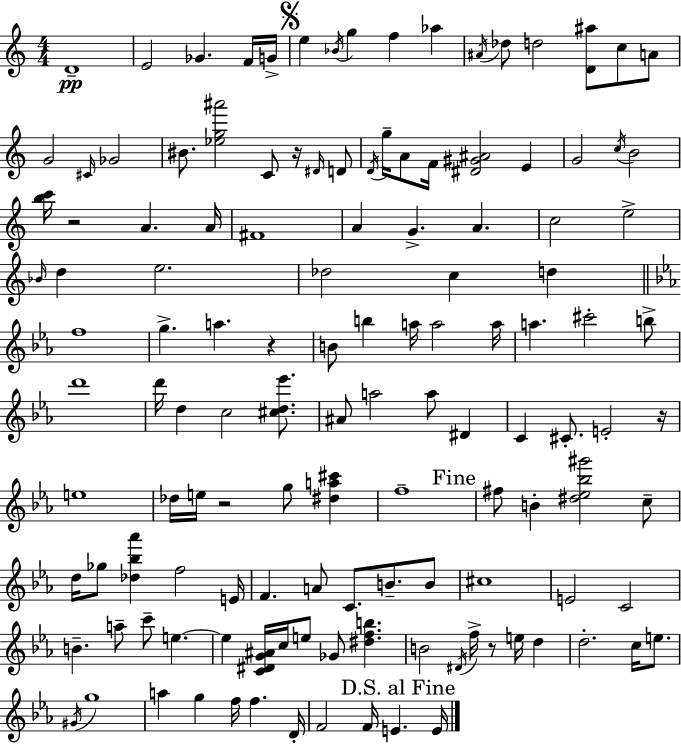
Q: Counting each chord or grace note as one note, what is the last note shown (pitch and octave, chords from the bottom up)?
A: E4